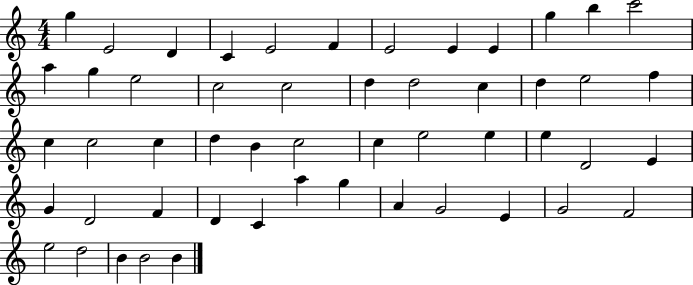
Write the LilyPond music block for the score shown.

{
  \clef treble
  \numericTimeSignature
  \time 4/4
  \key c \major
  g''4 e'2 d'4 | c'4 e'2 f'4 | e'2 e'4 e'4 | g''4 b''4 c'''2 | \break a''4 g''4 e''2 | c''2 c''2 | d''4 d''2 c''4 | d''4 e''2 f''4 | \break c''4 c''2 c''4 | d''4 b'4 c''2 | c''4 e''2 e''4 | e''4 d'2 e'4 | \break g'4 d'2 f'4 | d'4 c'4 a''4 g''4 | a'4 g'2 e'4 | g'2 f'2 | \break e''2 d''2 | b'4 b'2 b'4 | \bar "|."
}